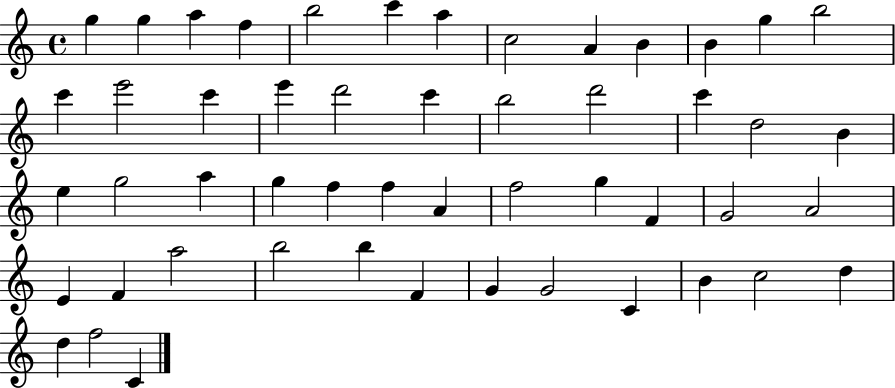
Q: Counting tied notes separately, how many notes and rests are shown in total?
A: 51